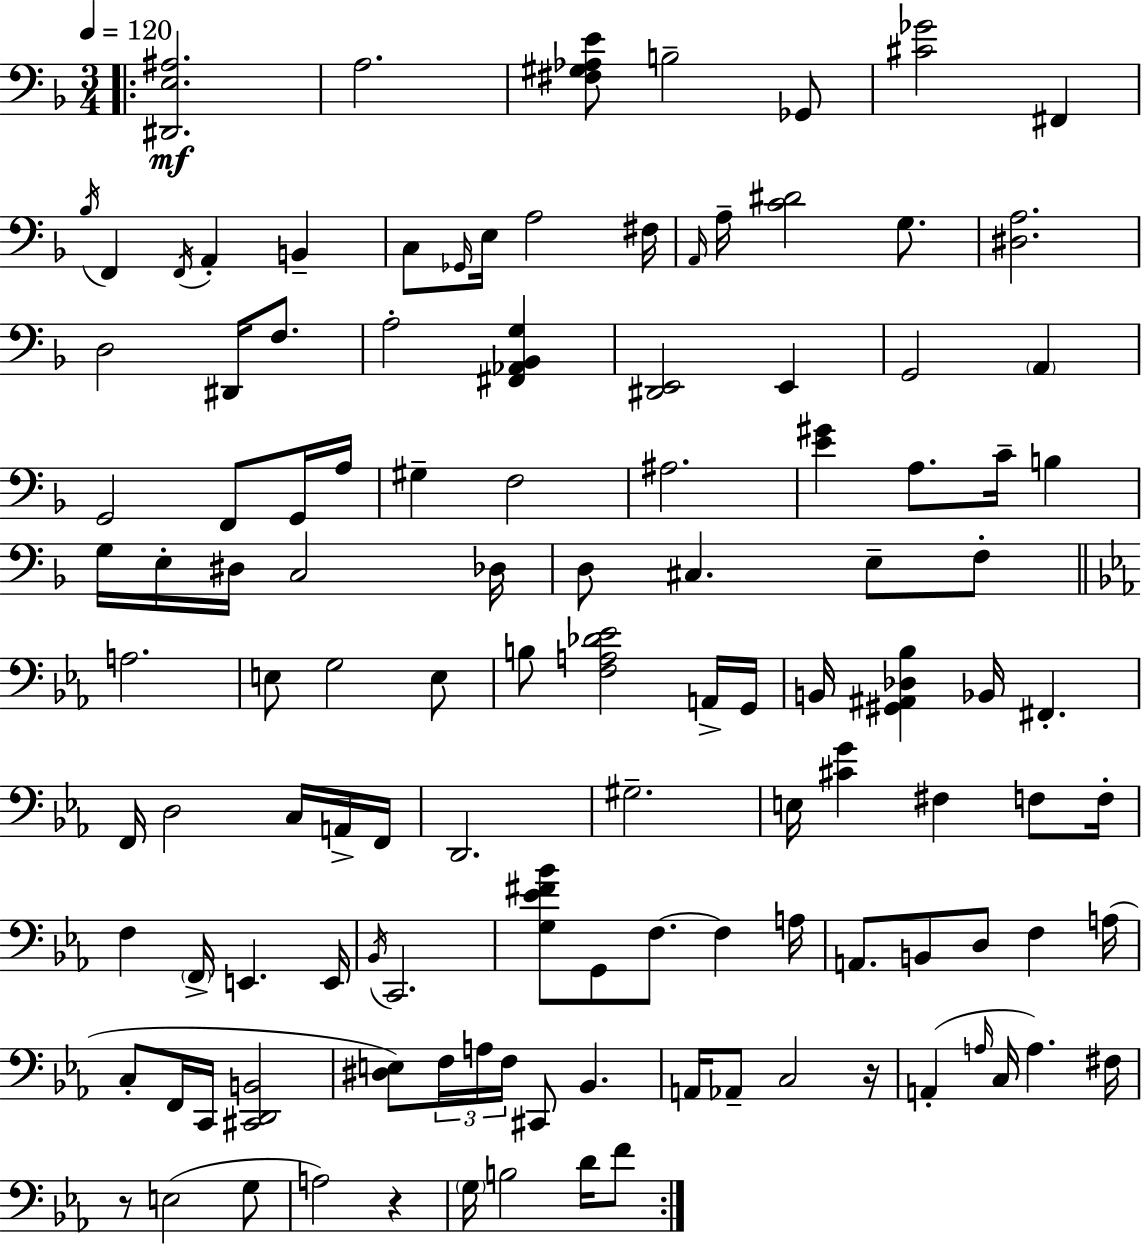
{
  \clef bass
  \numericTimeSignature
  \time 3/4
  \key f \major
  \tempo 4 = 120
  \repeat volta 2 { \bar ".|:" <dis, e ais>2.\mf | a2. | <fis gis aes e'>8 b2-- ges,8 | <cis' ges'>2 fis,4 | \break \acciaccatura { bes16 } f,4 \acciaccatura { f,16 } a,4-. b,4-- | c8 \grace { ges,16 } e16 a2 fis16 | \grace { a,16 } a16-- <c' dis'>2 g8. | <dis a>2. | \break d2 dis,16 f8. | a2-. <fis, aes, bes, g>4 | <dis, e,>2 e,4 | g,2 \parenthesize a,4 | \break g,2 f,8 g,16 a16 | gis4-- f2 | ais2. | <e' gis'>4 a8. c'16-- b4 | \break g16 e16-. dis16 c2 des16 | d8 cis4. e8-- f8-. | \bar "||" \break \key ees \major a2. | e8 g2 e8 | b8 <f a des' ees'>2 a,16-> g,16 | b,16 <gis, ais, des bes>4 bes,16 fis,4.-. | \break f,16 d2 c16 a,16-> f,16 | d,2. | gis2.-- | e16 <cis' g'>4 fis4 f8 f16-. | \break f4 \parenthesize f,16-> e,4. e,16 | \acciaccatura { bes,16 } c,2. | <g ees' fis' bes'>8 g,8 f8.~ f4 a16 | a,8. b,8 d8 f4 a16( | \break c8-. f,16 c,16 <cis, d, b,>2 | <dis e>8) \tuplet 3/2 { f16 a16 f16 } cis,8 bes,4. | a,16 aes,8-- c2 r16 | a,4-.( \grace { a16 } c16 a4.) fis16 | \break r8 e2( g8 | a2) r4 | \parenthesize g16 b2 d'16 f'8 | }
}